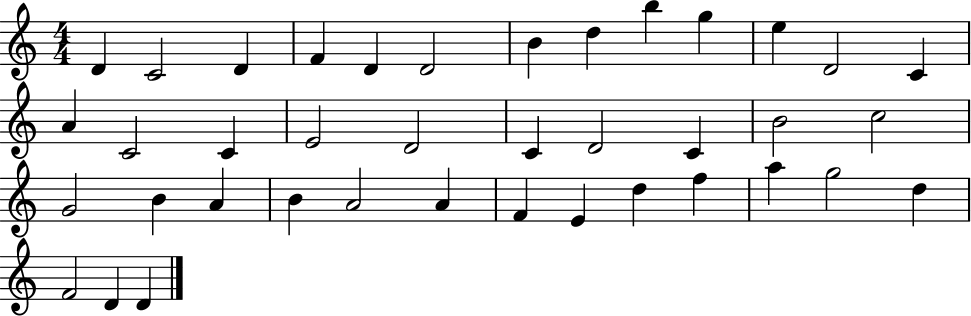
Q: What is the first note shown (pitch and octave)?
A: D4